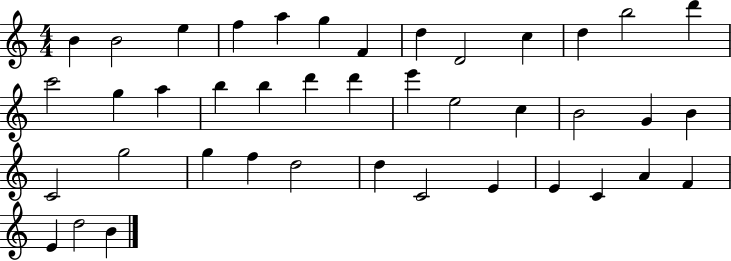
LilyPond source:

{
  \clef treble
  \numericTimeSignature
  \time 4/4
  \key c \major
  b'4 b'2 e''4 | f''4 a''4 g''4 f'4 | d''4 d'2 c''4 | d''4 b''2 d'''4 | \break c'''2 g''4 a''4 | b''4 b''4 d'''4 d'''4 | e'''4 e''2 c''4 | b'2 g'4 b'4 | \break c'2 g''2 | g''4 f''4 d''2 | d''4 c'2 e'4 | e'4 c'4 a'4 f'4 | \break e'4 d''2 b'4 | \bar "|."
}